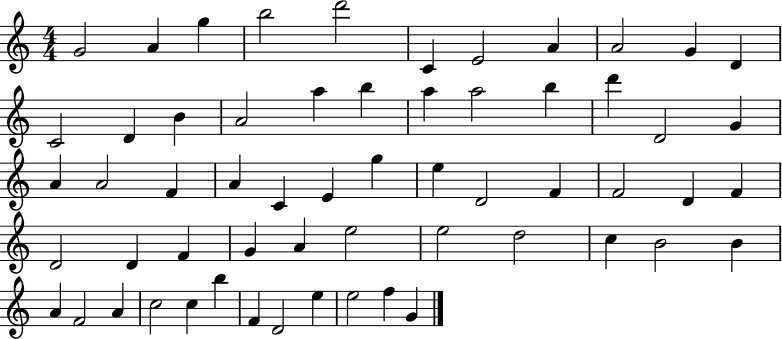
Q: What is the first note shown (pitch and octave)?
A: G4